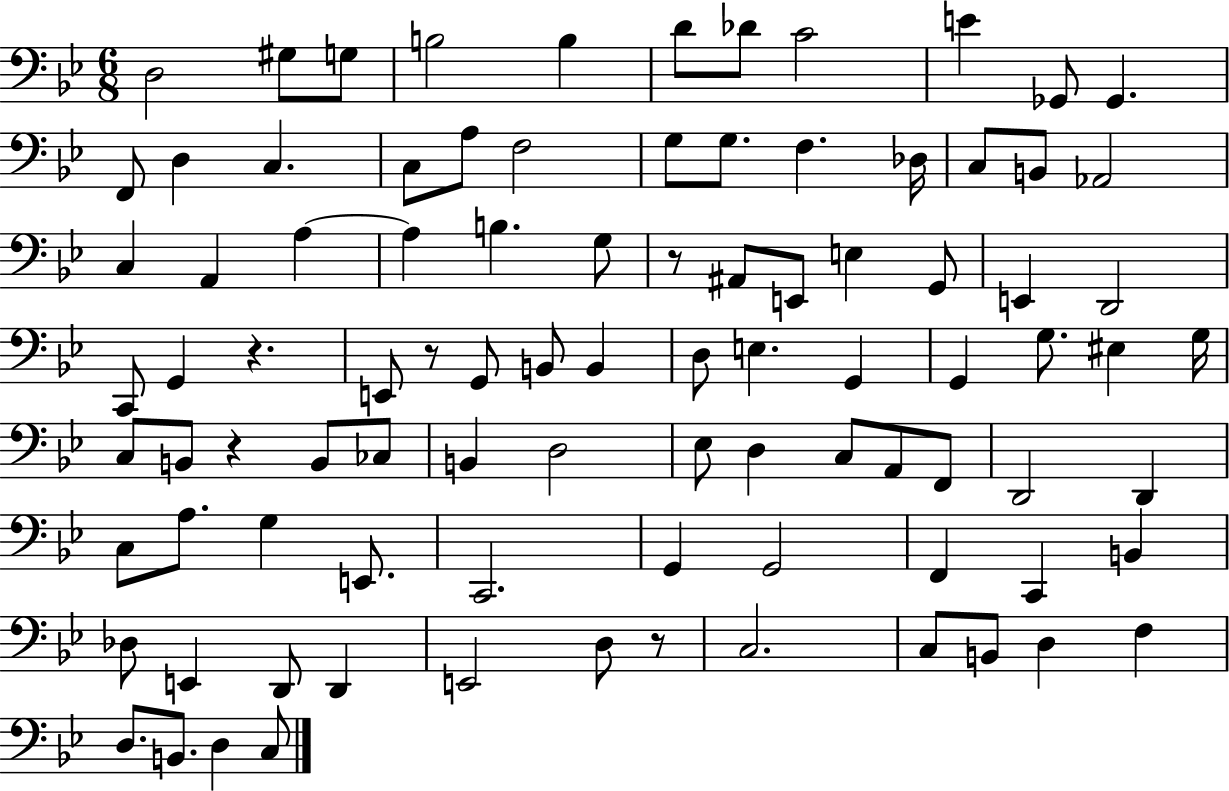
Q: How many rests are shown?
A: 5